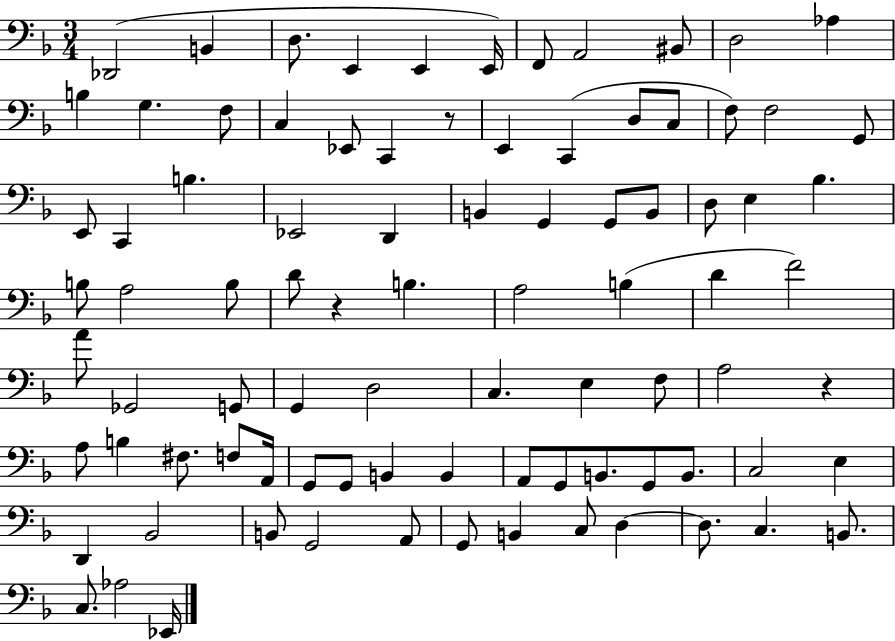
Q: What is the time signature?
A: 3/4